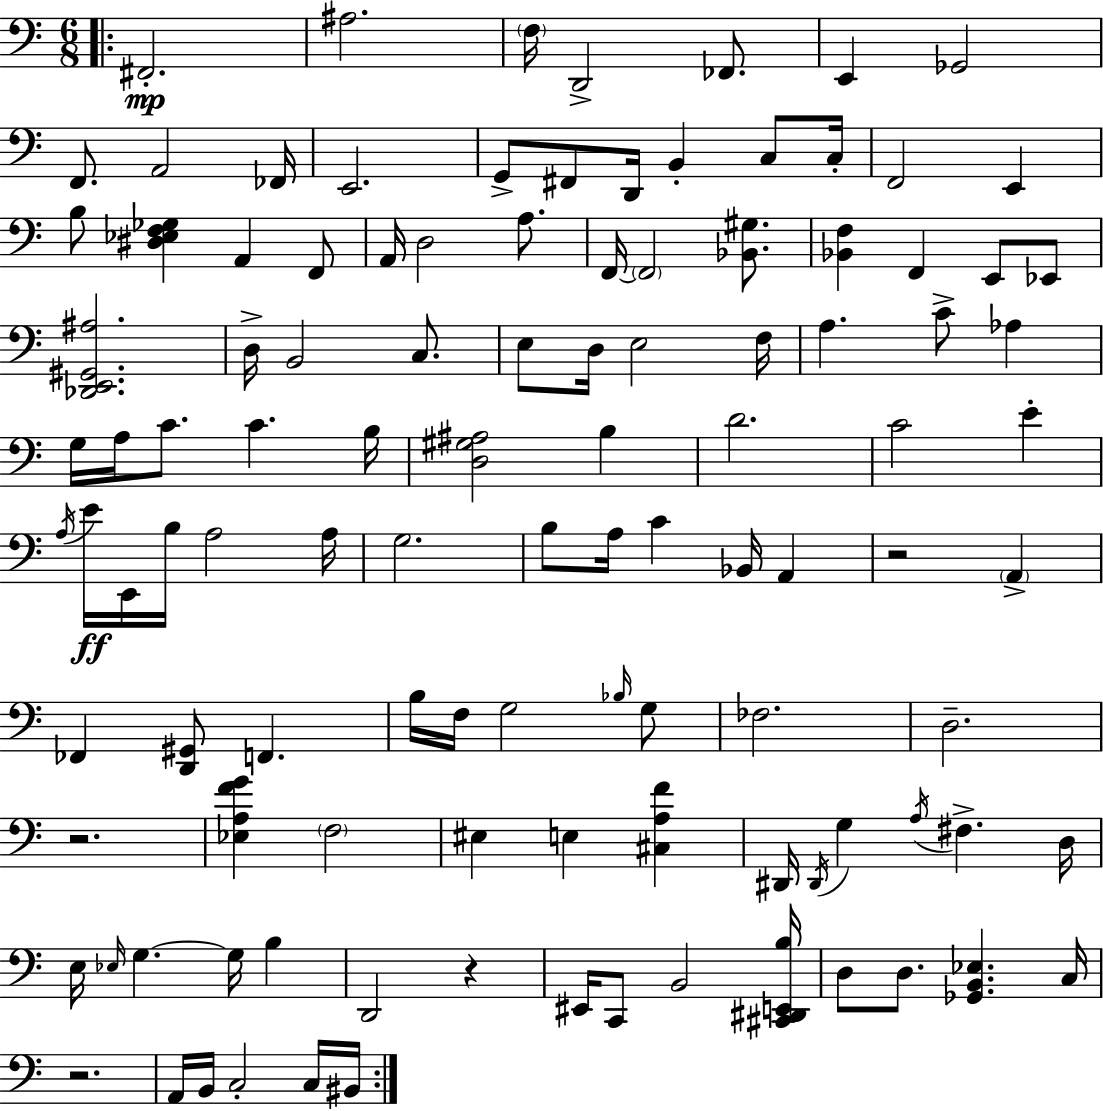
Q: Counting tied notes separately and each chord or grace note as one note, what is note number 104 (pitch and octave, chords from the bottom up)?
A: B2